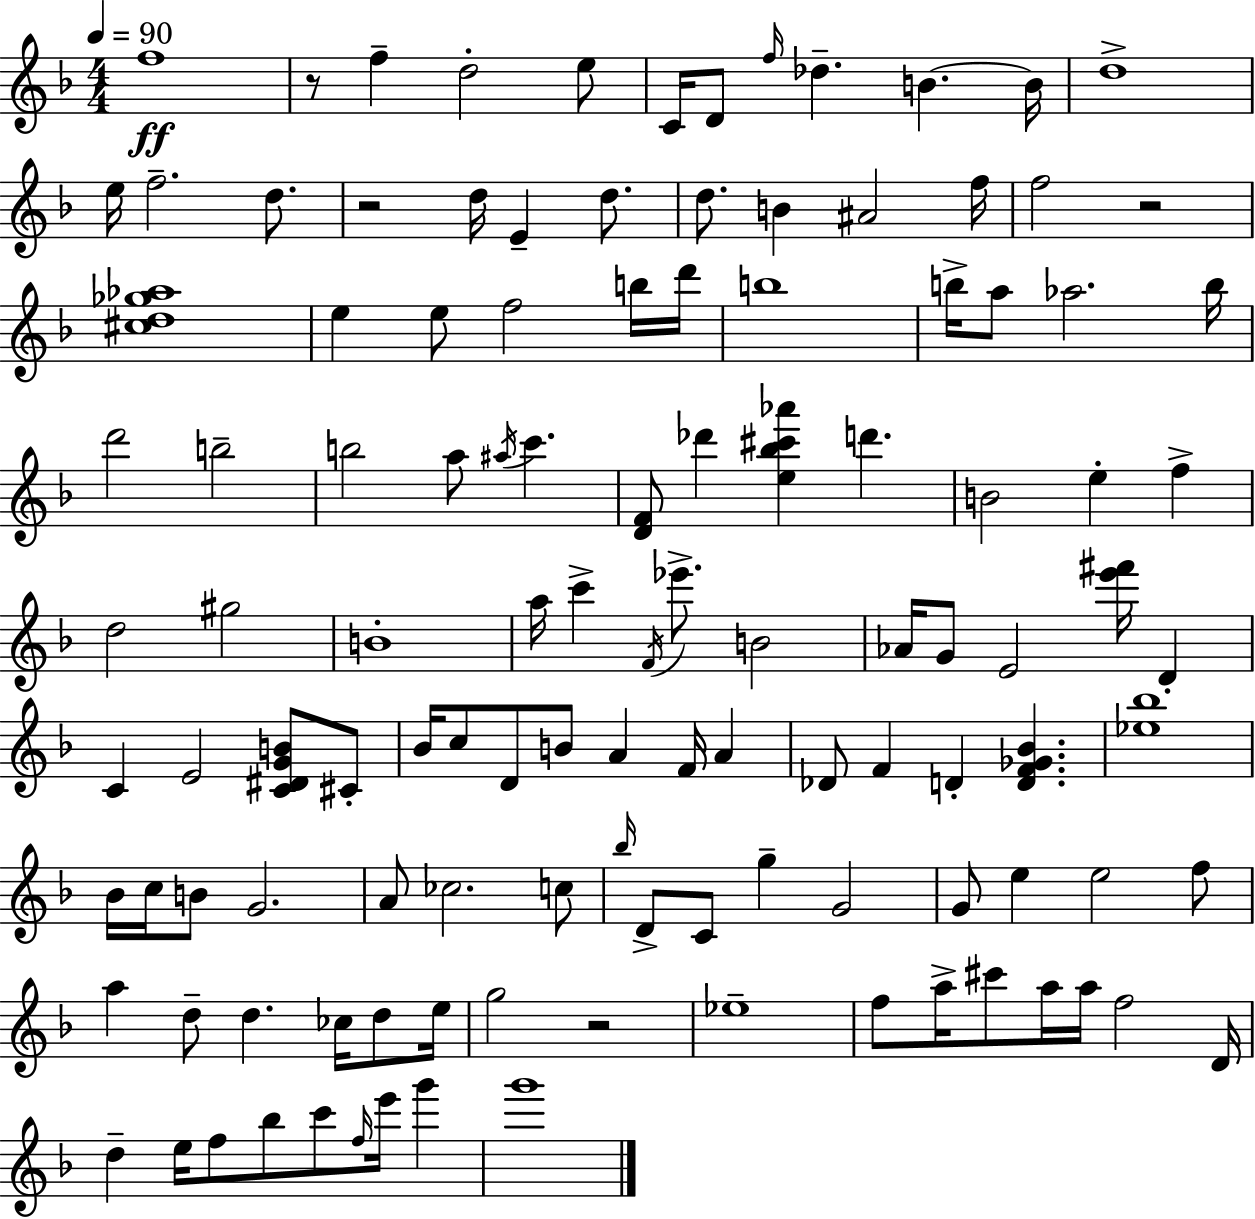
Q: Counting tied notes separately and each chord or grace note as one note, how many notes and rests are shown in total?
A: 119